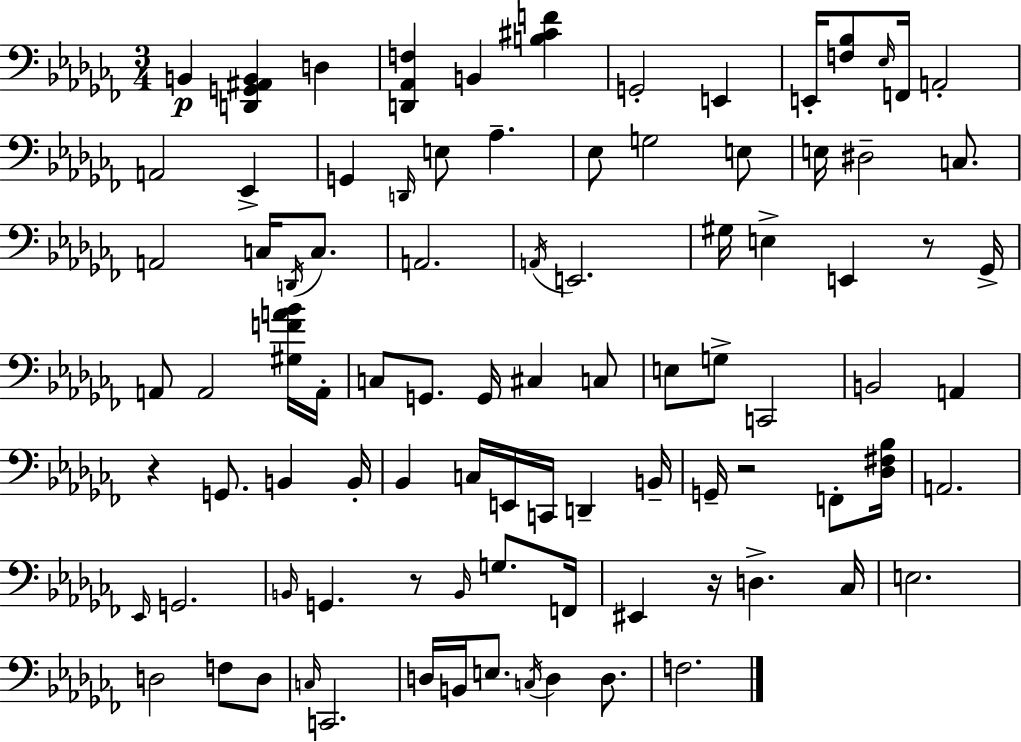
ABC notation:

X:1
T:
M:3/4
L:1/8
K:Abm clef=bass
!p!=B,,2 [=D,,=G,,^A,,=B,,]2 =D,2 | [=D,,A,,=F,]2 =B,,2 [=B,^C=F]2 | .=G,,4 =E,,2 | .=E,,/2 [=F,B,] {_E,/2} =F,,/2 .=A,,4 |
=A,,4 !accent!E,,2 | =G,,2 {=D,,/2} =E, !tenuto!A,3 | E, =G,4 =E, | =E,/2 !tenuto!^D,4 =C,3/2 |
=A,,4 =C,/2 {/=D,,/2} =C,3/2 | =A,,6 | {/=A,,/2} =E,,6 | ^G,/2 !accent!=E,2 =E,,2 z !accent!_G,,/2 |
=A,, =A,,4 [^G,=F=AB]/2 .=A,,/2 | =C, =G,,3/2 =G,,/2 ^C,2 =C, | =E, !accent!=G, =C,,4 | =B,,4 =A,,2 |
z2 =G,,3/2 =B,,2 .=B,,/2 | B,,2 =C,/2 =E,,/2 =C,,/2 !tenuto!=D,,2 !tenuto!=B,,/2 | !tenuto!=G,,/2 z4 .=F,, [D,^F,B,]/2 | =A,,6 |
{E,,/2} =G,,6 | {=B,,/2} =G,,3 z {=B,,/2} =G,3/2 =F,,/2 | ^E,,2 z/2 !accent!=D,3 C,/2 | =E,6 |
=D,4 =F, =D, | {=C,/2} =C,,6 | =D,/2 =B,,/2 =E,3/2 {/=C,/2} =D,2 =D,3/2 | =F,6 |]